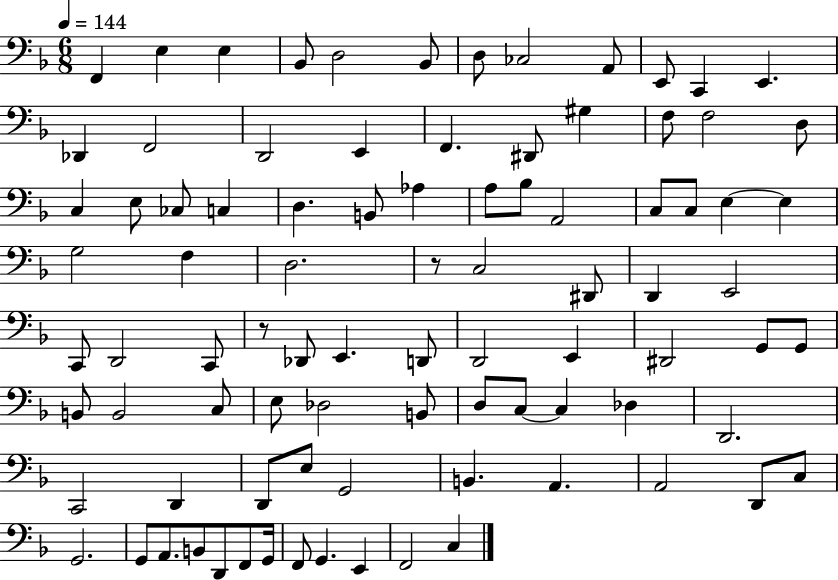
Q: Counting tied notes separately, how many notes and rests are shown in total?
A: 89